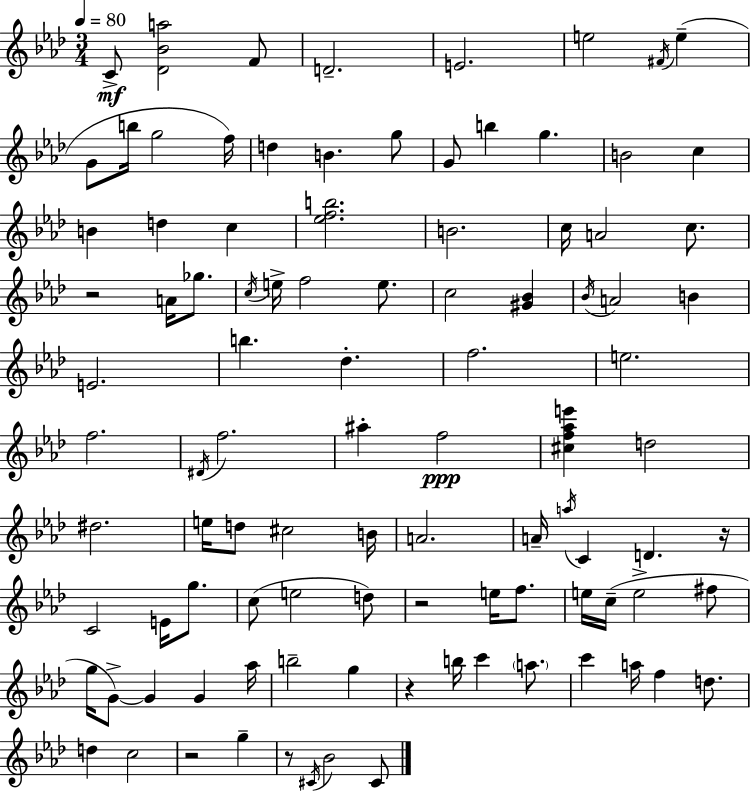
X:1
T:
M:3/4
L:1/8
Q:1/4=80
K:Ab
!mf!!accent!C [DB=a]4 F | !tenuto!=D6 | =E6 | =e4 {/^F/2} (!tenuto!=e2 |
G =b/2 g4 f/2) | =d2 =B3 g | G =b2 g3 | =B4 c2 |
=B2 =d2 c2 | [ef=b]6 | =B6 | c/2 =A4 c3/2 |
z4 =A/2 _g3/2 | {/c/2} !accent!=e/2 f4 =e3/2 | c4 [^GB]2 | {/B/2} =A4 =B2 |
=E6 | =b3 .d3 | f6 | =e6 |
f6 | {/^D/2} f6 | .^a2 !ppp!f4 | [^cfa=e']2 =d4 |
^d6 | =e/2 =d ^c4 =B/2 | =A6 | !tenuto!=A/2 {/=a/2} C2 =D3 z/2 |
C4 =E/2 g3/2 | (c =e4 =d) | z4 =e/2 f3/2 | =e/2 (!tenuto!c/2 !accent!=e4 ^f |
g/2 !accent!G-) G2 G2 a/2 | !tenuto!=b4 g2 | z2 =b/2 c'2 =a3/2 | c'2 =a/2 f2 =d3/2 |
=d2 c4 | z4 !tenuto!g2 | z {/^C/2} B4 ^C |]